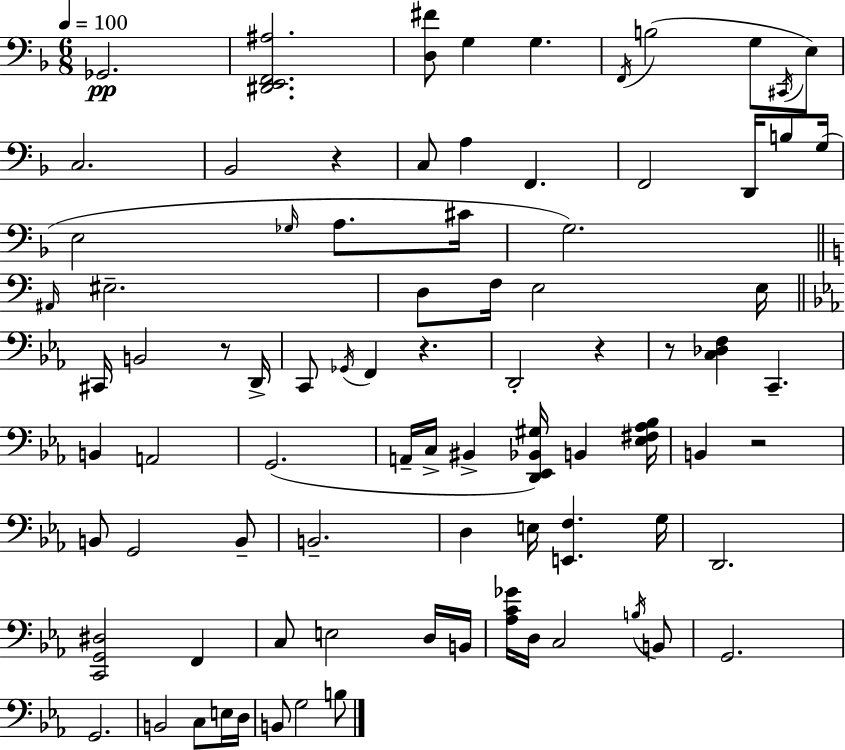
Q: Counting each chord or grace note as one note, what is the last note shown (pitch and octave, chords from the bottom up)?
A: B3